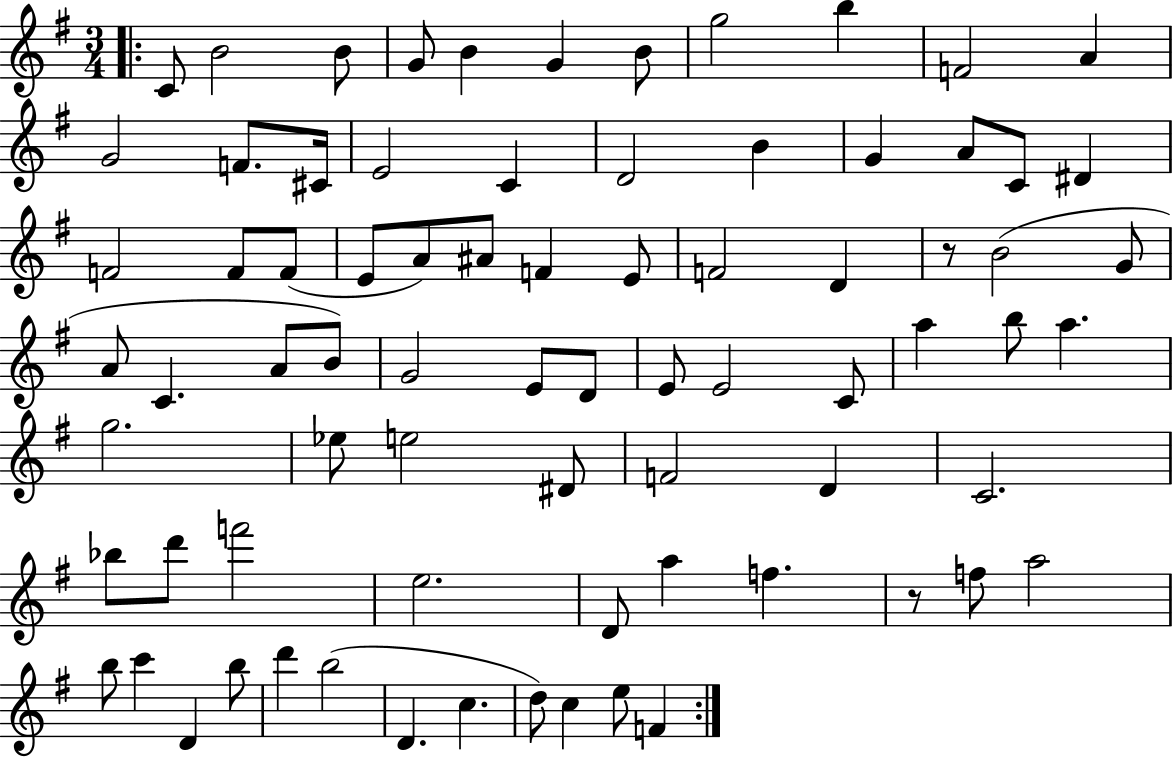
X:1
T:
M:3/4
L:1/8
K:G
|: C B4 B | G B2 G2 B | g4 b2 | =F4 A2 |
G4 =F3/2 ^C/2 | E4 C2 | D4 B2 | G2 A C ^D2 |
=F4 =F (=F | E A) ^A =F2 E | =F4 D2 | z (B4 G |
A C3 A B) | G4 E D | E E4 C | a2 b a3 |
g6 | _e =e4 ^D | =F4 D2 | C6 |
_b d' =f'4 | e6 | D a2 =f3 | z =f a4 |
b c'2 D2 b | d'2 (b4 | D3 c3 | d) c2 e =F2 :|